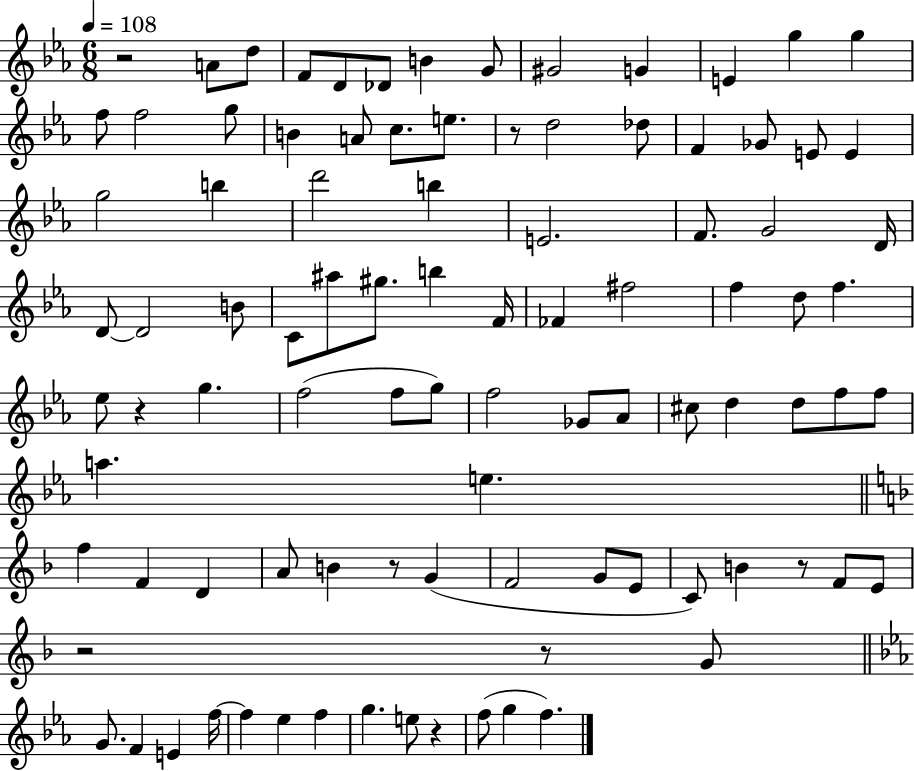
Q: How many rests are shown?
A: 8